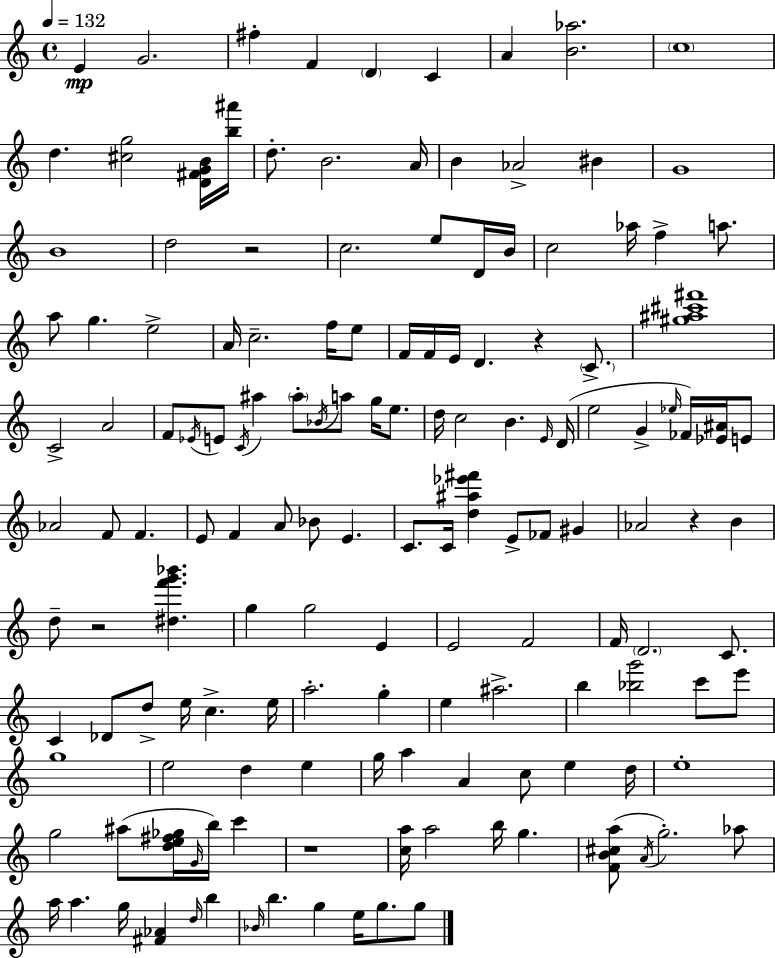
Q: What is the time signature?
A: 4/4